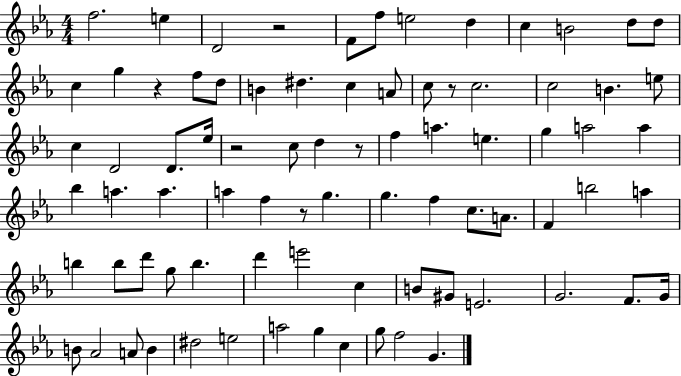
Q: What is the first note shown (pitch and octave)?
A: F5